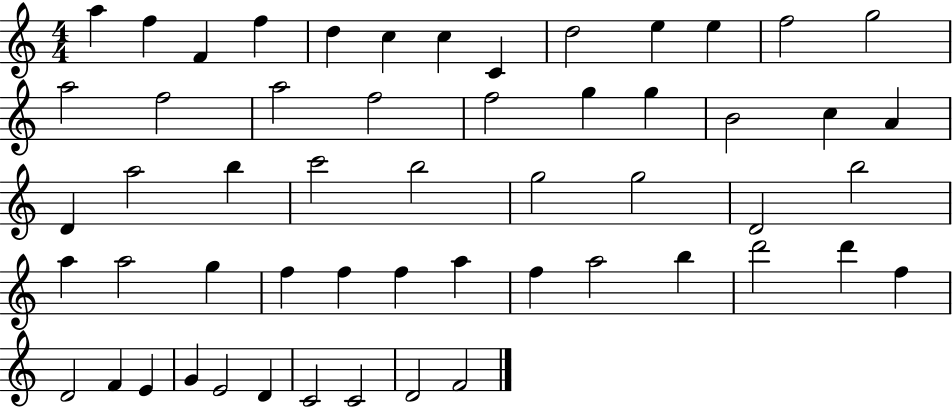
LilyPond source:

{
  \clef treble
  \numericTimeSignature
  \time 4/4
  \key c \major
  a''4 f''4 f'4 f''4 | d''4 c''4 c''4 c'4 | d''2 e''4 e''4 | f''2 g''2 | \break a''2 f''2 | a''2 f''2 | f''2 g''4 g''4 | b'2 c''4 a'4 | \break d'4 a''2 b''4 | c'''2 b''2 | g''2 g''2 | d'2 b''2 | \break a''4 a''2 g''4 | f''4 f''4 f''4 a''4 | f''4 a''2 b''4 | d'''2 d'''4 f''4 | \break d'2 f'4 e'4 | g'4 e'2 d'4 | c'2 c'2 | d'2 f'2 | \break \bar "|."
}